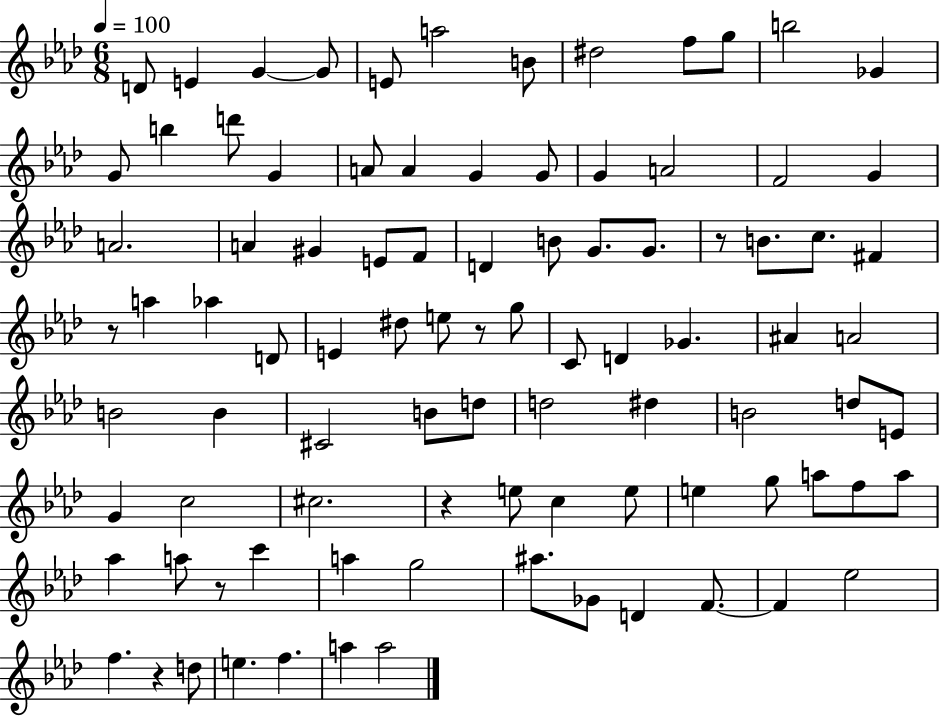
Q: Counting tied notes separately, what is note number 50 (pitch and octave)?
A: B4